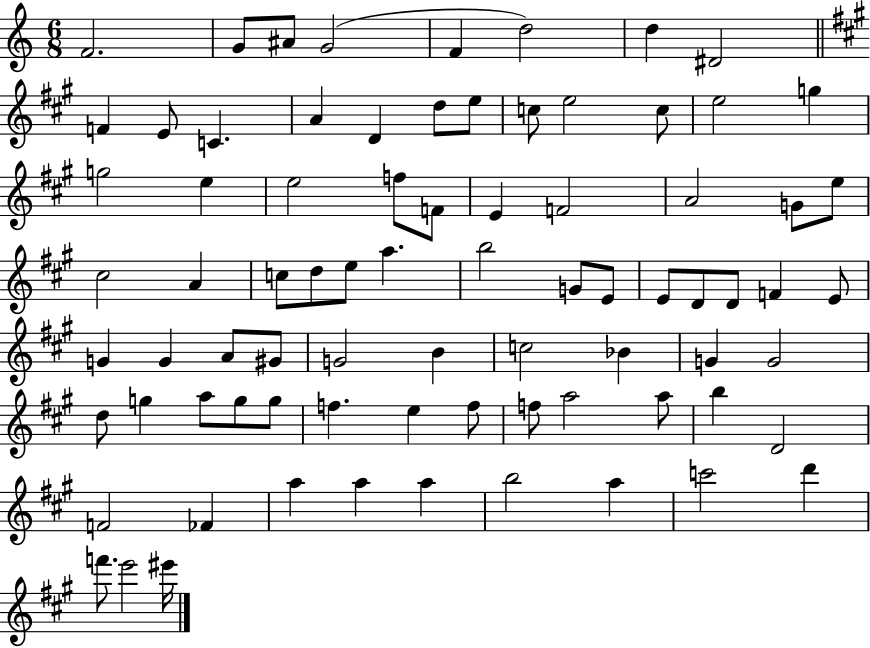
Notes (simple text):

F4/h. G4/e A#4/e G4/h F4/q D5/h D5/q D#4/h F4/q E4/e C4/q. A4/q D4/q D5/e E5/e C5/e E5/h C5/e E5/h G5/q G5/h E5/q E5/h F5/e F4/e E4/q F4/h A4/h G4/e E5/e C#5/h A4/q C5/e D5/e E5/e A5/q. B5/h G4/e E4/e E4/e D4/e D4/e F4/q E4/e G4/q G4/q A4/e G#4/e G4/h B4/q C5/h Bb4/q G4/q G4/h D5/e G5/q A5/e G5/e G5/e F5/q. E5/q F5/e F5/e A5/h A5/e B5/q D4/h F4/h Fb4/q A5/q A5/q A5/q B5/h A5/q C6/h D6/q F6/e. E6/h E#6/s